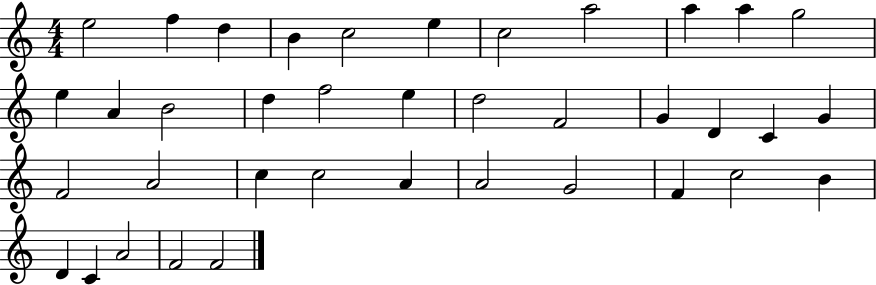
{
  \clef treble
  \numericTimeSignature
  \time 4/4
  \key c \major
  e''2 f''4 d''4 | b'4 c''2 e''4 | c''2 a''2 | a''4 a''4 g''2 | \break e''4 a'4 b'2 | d''4 f''2 e''4 | d''2 f'2 | g'4 d'4 c'4 g'4 | \break f'2 a'2 | c''4 c''2 a'4 | a'2 g'2 | f'4 c''2 b'4 | \break d'4 c'4 a'2 | f'2 f'2 | \bar "|."
}